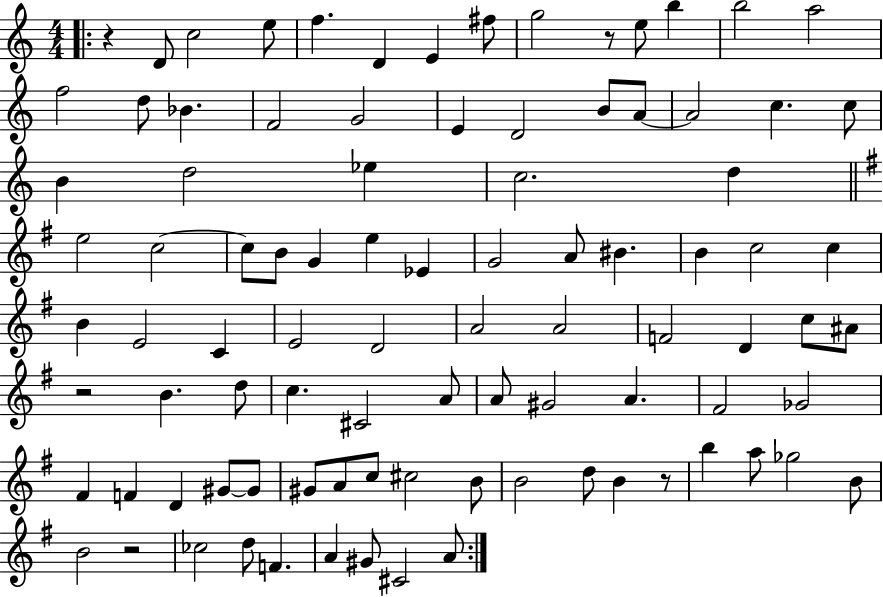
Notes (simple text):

R/q D4/e C5/h E5/e F5/q. D4/q E4/q F#5/e G5/h R/e E5/e B5/q B5/h A5/h F5/h D5/e Bb4/q. F4/h G4/h E4/q D4/h B4/e A4/e A4/h C5/q. C5/e B4/q D5/h Eb5/q C5/h. D5/q E5/h C5/h C5/e B4/e G4/q E5/q Eb4/q G4/h A4/e B#4/q. B4/q C5/h C5/q B4/q E4/h C4/q E4/h D4/h A4/h A4/h F4/h D4/q C5/e A#4/e R/h B4/q. D5/e C5/q. C#4/h A4/e A4/e G#4/h A4/q. F#4/h Gb4/h F#4/q F4/q D4/q G#4/e G#4/e G#4/e A4/e C5/e C#5/h B4/e B4/h D5/e B4/q R/e B5/q A5/e Gb5/h B4/e B4/h R/h Cb5/h D5/e F4/q. A4/q G#4/e C#4/h A4/e